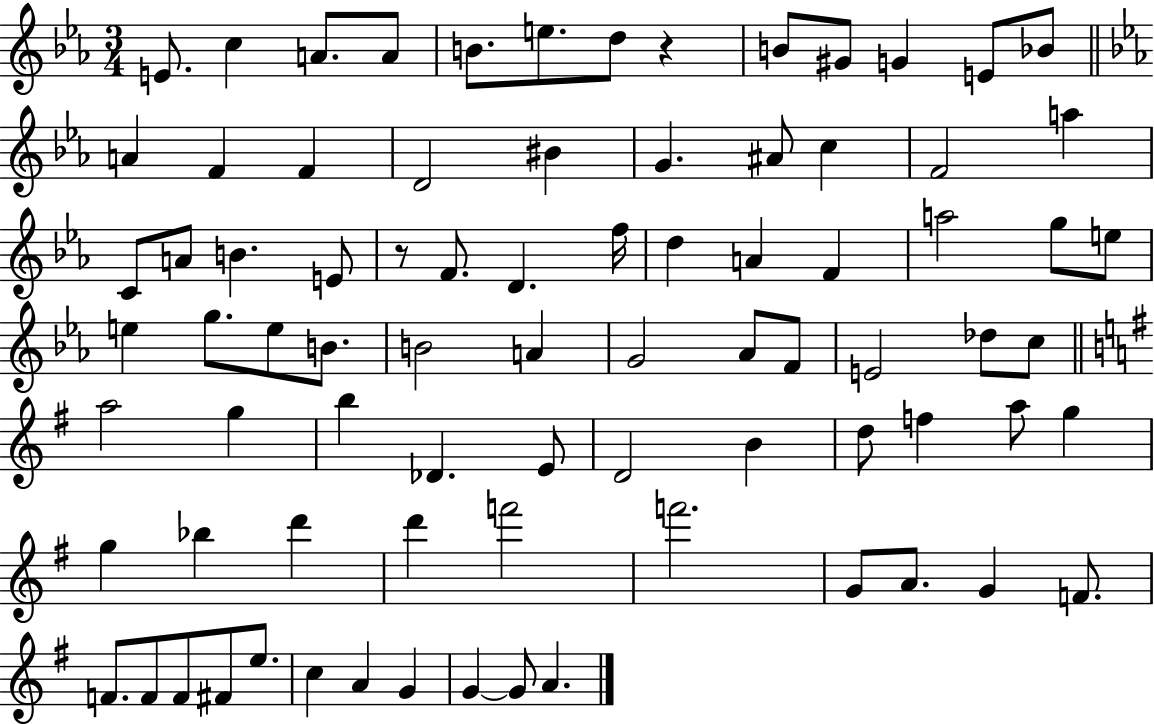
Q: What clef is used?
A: treble